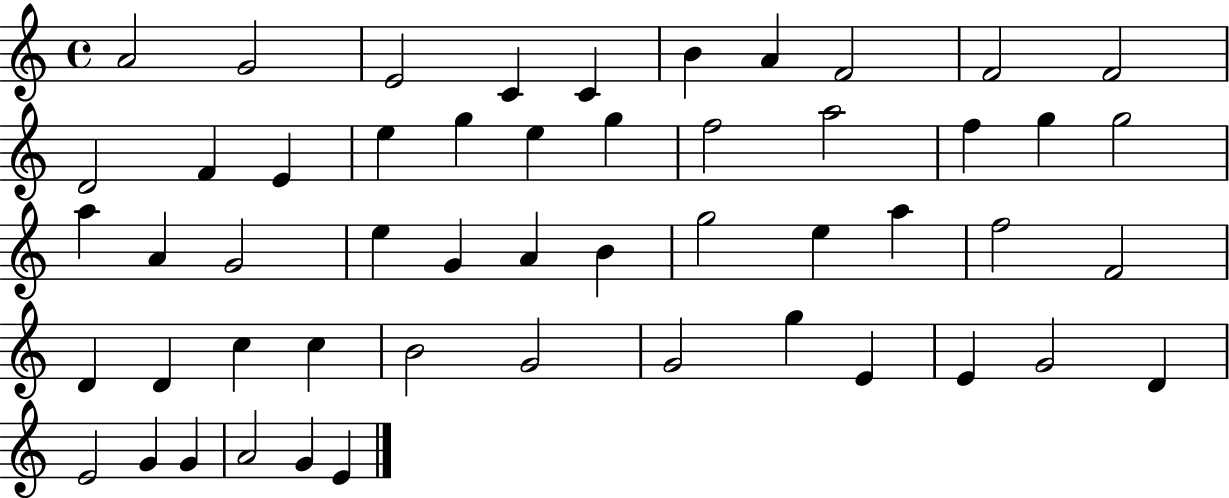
A4/h G4/h E4/h C4/q C4/q B4/q A4/q F4/h F4/h F4/h D4/h F4/q E4/q E5/q G5/q E5/q G5/q F5/h A5/h F5/q G5/q G5/h A5/q A4/q G4/h E5/q G4/q A4/q B4/q G5/h E5/q A5/q F5/h F4/h D4/q D4/q C5/q C5/q B4/h G4/h G4/h G5/q E4/q E4/q G4/h D4/q E4/h G4/q G4/q A4/h G4/q E4/q